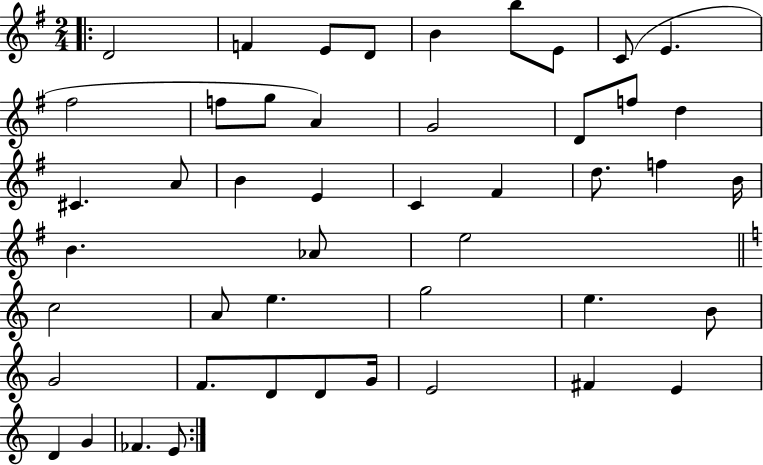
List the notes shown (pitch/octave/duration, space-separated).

D4/h F4/q E4/e D4/e B4/q B5/e E4/e C4/e E4/q. F#5/h F5/e G5/e A4/q G4/h D4/e F5/e D5/q C#4/q. A4/e B4/q E4/q C4/q F#4/q D5/e. F5/q B4/s B4/q. Ab4/e E5/h C5/h A4/e E5/q. G5/h E5/q. B4/e G4/h F4/e. D4/e D4/e G4/s E4/h F#4/q E4/q D4/q G4/q Fb4/q. E4/e